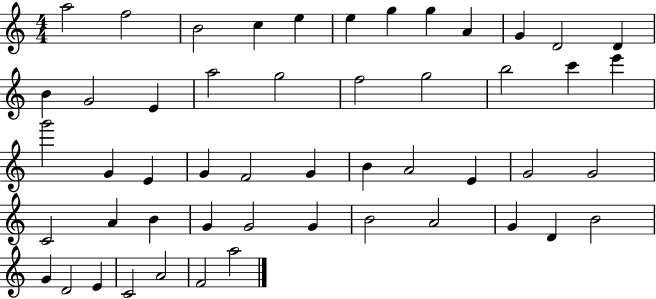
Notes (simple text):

A5/h F5/h B4/h C5/q E5/q E5/q G5/q G5/q A4/q G4/q D4/h D4/q B4/q G4/h E4/q A5/h G5/h F5/h G5/h B5/h C6/q E6/q G6/h G4/q E4/q G4/q F4/h G4/q B4/q A4/h E4/q G4/h G4/h C4/h A4/q B4/q G4/q G4/h G4/q B4/h A4/h G4/q D4/q B4/h G4/q D4/h E4/q C4/h A4/h F4/h A5/h